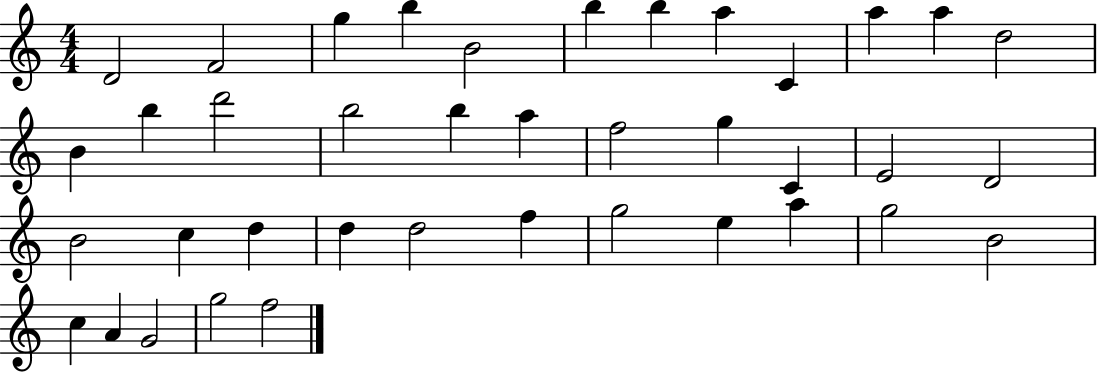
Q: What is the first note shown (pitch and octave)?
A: D4